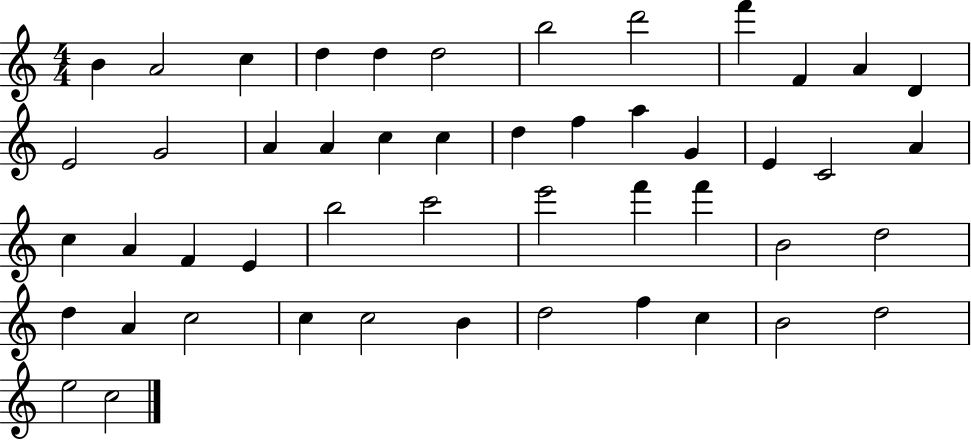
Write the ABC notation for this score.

X:1
T:
M:4/4
L:1/8
K:C
B2 A4 c2 | d2 d2 d4 | b4 d'4 | f'2 F2 A2 D2 |
E4 G4 | A2 A2 c2 c2 | d2 f2 a2 G2 | E2 C4 A2 |
c2 A2 F2 E2 | b4 c'4 | e'4 f'2 f'2 | B4 d4 |
d2 A2 c4 | c2 c4 B2 | d4 f2 c2 | B4 d4 |
e4 c4 |]